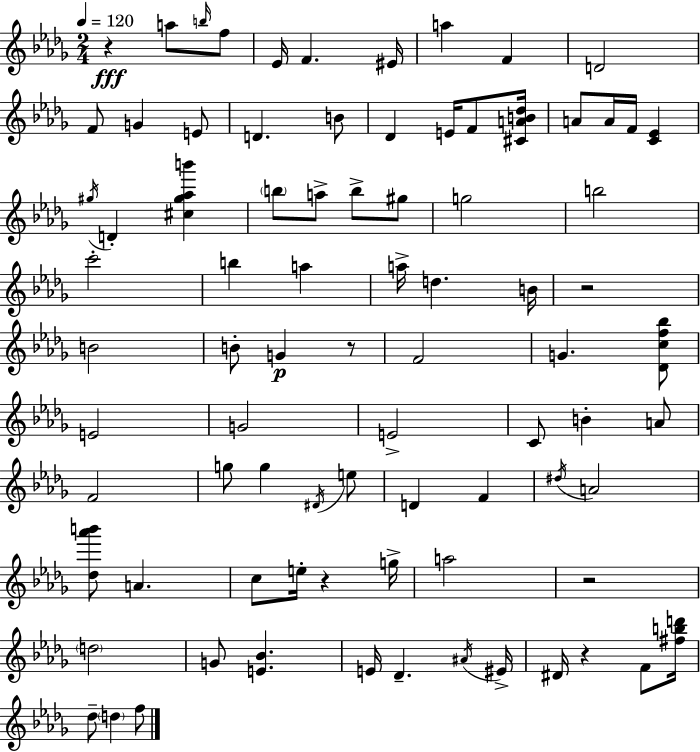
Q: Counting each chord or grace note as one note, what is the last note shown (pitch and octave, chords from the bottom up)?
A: F5